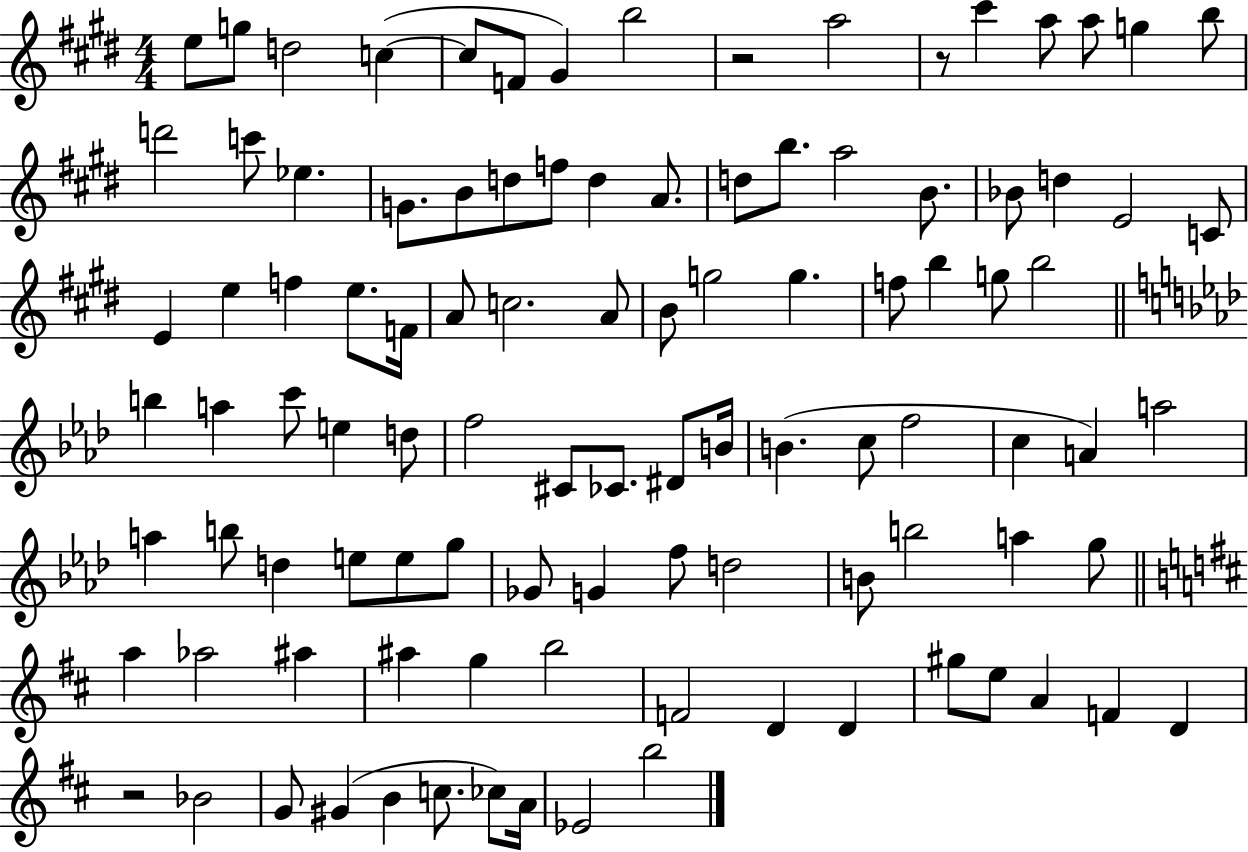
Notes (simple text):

E5/e G5/e D5/h C5/q C5/e F4/e G#4/q B5/h R/h A5/h R/e C#6/q A5/e A5/e G5/q B5/e D6/h C6/e Eb5/q. G4/e. B4/e D5/e F5/e D5/q A4/e. D5/e B5/e. A5/h B4/e. Bb4/e D5/q E4/h C4/e E4/q E5/q F5/q E5/e. F4/s A4/e C5/h. A4/e B4/e G5/h G5/q. F5/e B5/q G5/e B5/h B5/q A5/q C6/e E5/q D5/e F5/h C#4/e Cb4/e. D#4/e B4/s B4/q. C5/e F5/h C5/q A4/q A5/h A5/q B5/e D5/q E5/e E5/e G5/e Gb4/e G4/q F5/e D5/h B4/e B5/h A5/q G5/e A5/q Ab5/h A#5/q A#5/q G5/q B5/h F4/h D4/q D4/q G#5/e E5/e A4/q F4/q D4/q R/h Bb4/h G4/e G#4/q B4/q C5/e. Cb5/e A4/s Eb4/h B5/h